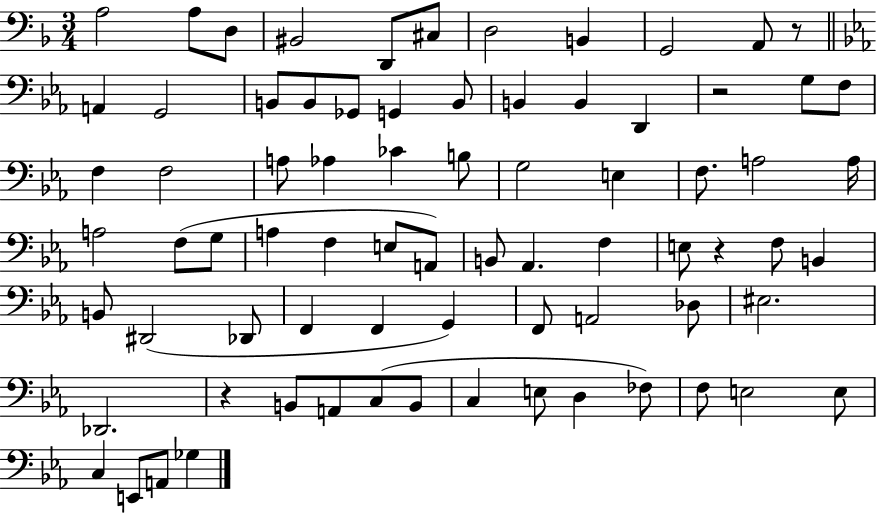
{
  \clef bass
  \numericTimeSignature
  \time 3/4
  \key f \major
  a2 a8 d8 | bis,2 d,8 cis8 | d2 b,4 | g,2 a,8 r8 | \break \bar "||" \break \key ees \major a,4 g,2 | b,8 b,8 ges,8 g,4 b,8 | b,4 b,4 d,4 | r2 g8 f8 | \break f4 f2 | a8 aes4 ces'4 b8 | g2 e4 | f8. a2 a16 | \break a2 f8( g8 | a4 f4 e8 a,8) | b,8 aes,4. f4 | e8 r4 f8 b,4 | \break b,8 dis,2( des,8 | f,4 f,4 g,4) | f,8 a,2 des8 | eis2. | \break des,2. | r4 b,8 a,8 c8( b,8 | c4 e8 d4 fes8) | f8 e2 e8 | \break c4 e,8 a,8 ges4 | \bar "|."
}